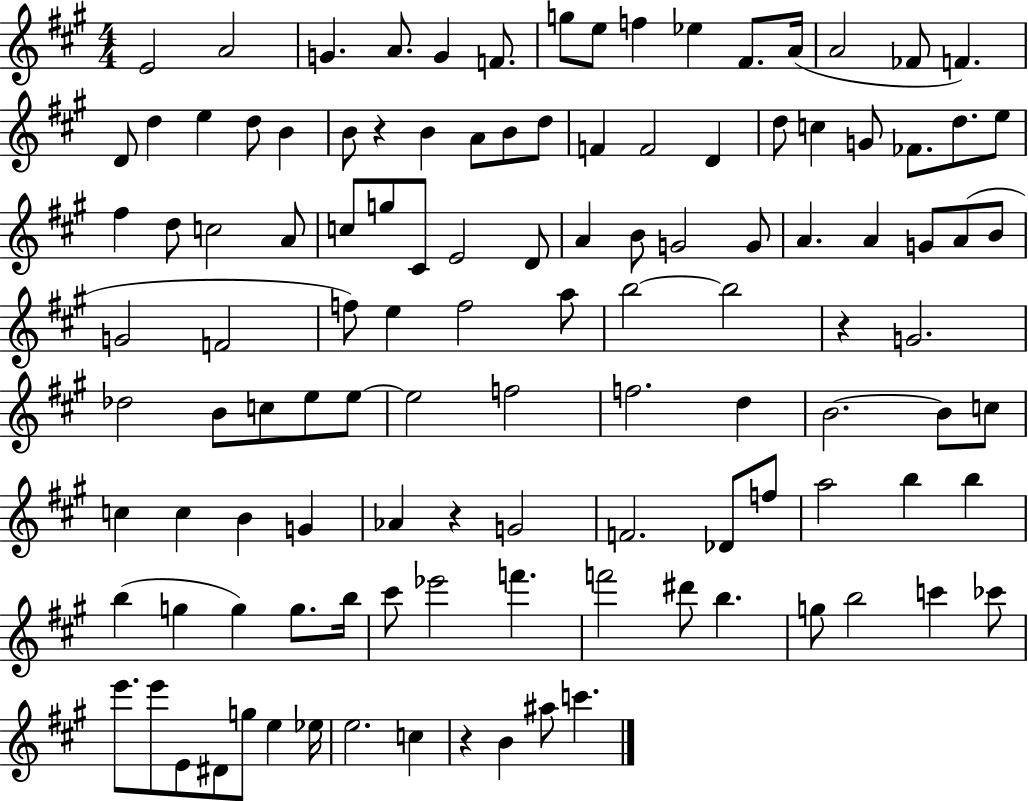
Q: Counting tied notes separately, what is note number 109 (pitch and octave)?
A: C5